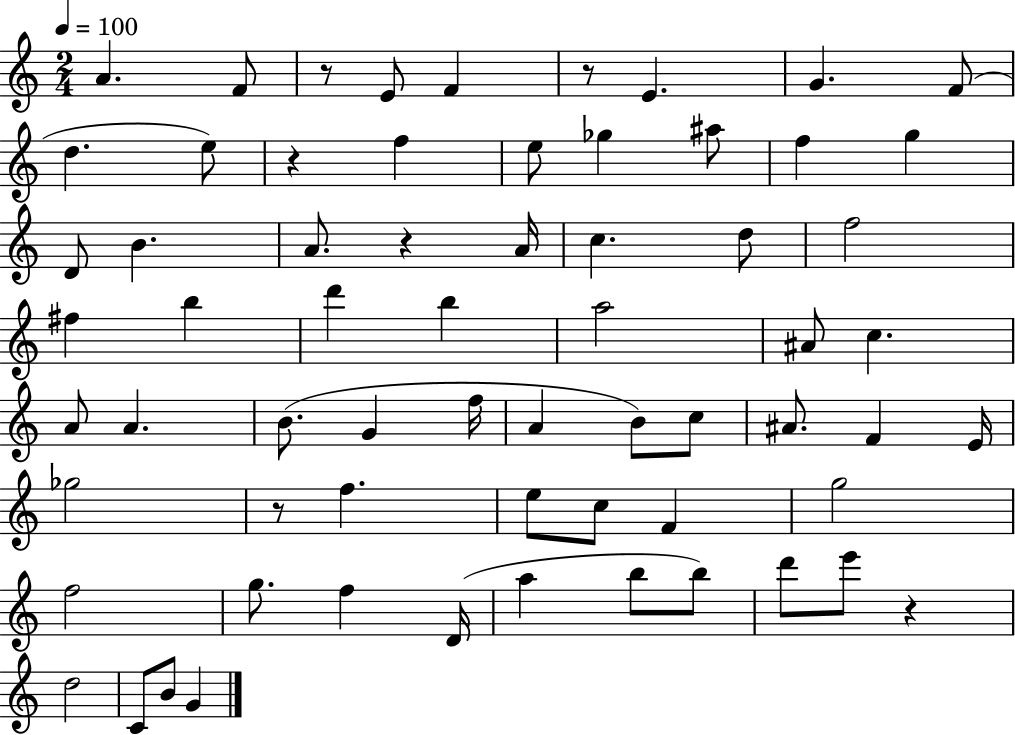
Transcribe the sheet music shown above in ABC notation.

X:1
T:
M:2/4
L:1/8
Q:1/4=100
K:C
A3 F | z E F2 | z E3 | G3 (F |
d3 e) | z2 f2 | e _g2 ^a | f2 g2 |
D B3 | A3/2 z2 A/2 | c3 d | f4 |
^f2 b2 | d'2 b2 | a4 | ^A c3 |
A A3 | (B3/2 G2 f/2 | A2 B) c | ^A3/2 F2 E/2 |
_g4 | z f3 | e c F2 | g4 |
f4 | g3/2 f2 (D/2 | a2 b b) | d' e' z2 |
d4 | C B G2 |]